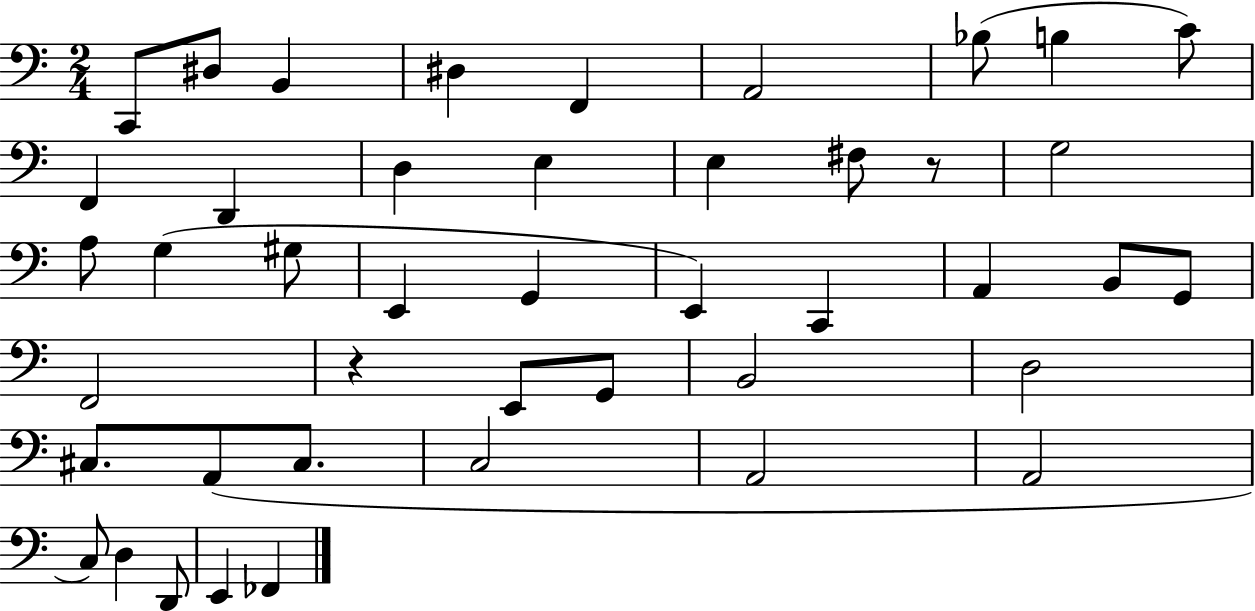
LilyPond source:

{
  \clef bass
  \numericTimeSignature
  \time 2/4
  \key c \major
  c,8 dis8 b,4 | dis4 f,4 | a,2 | bes8( b4 c'8) | \break f,4 d,4 | d4 e4 | e4 fis8 r8 | g2 | \break a8 g4( gis8 | e,4 g,4 | e,4) c,4 | a,4 b,8 g,8 | \break f,2 | r4 e,8 g,8 | b,2 | d2 | \break cis8. a,8( cis8. | c2 | a,2 | a,2 | \break c8) d4 d,8 | e,4 fes,4 | \bar "|."
}